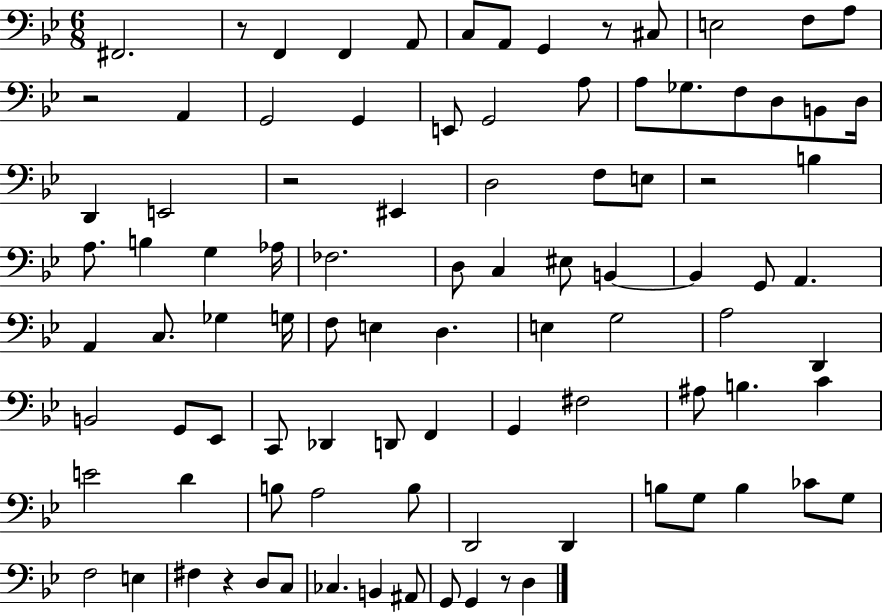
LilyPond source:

{
  \clef bass
  \numericTimeSignature
  \time 6/8
  \key bes \major
  fis,2. | r8 f,4 f,4 a,8 | c8 a,8 g,4 r8 cis8 | e2 f8 a8 | \break r2 a,4 | g,2 g,4 | e,8 g,2 a8 | a8 ges8. f8 d8 b,8 d16 | \break d,4 e,2 | r2 eis,4 | d2 f8 e8 | r2 b4 | \break a8. b4 g4 aes16 | fes2. | d8 c4 eis8 b,4~ | b,4 g,8 a,4. | \break a,4 c8. ges4 g16 | f8 e4 d4. | e4 g2 | a2 d,4 | \break b,2 g,8 ees,8 | c,8 des,4 d,8 f,4 | g,4 fis2 | ais8 b4. c'4 | \break e'2 d'4 | b8 a2 b8 | d,2 d,4 | b8 g8 b4 ces'8 g8 | \break f2 e4 | fis4 r4 d8 c8 | ces4. b,4 ais,8 | g,8 g,4 r8 d4 | \break \bar "|."
}